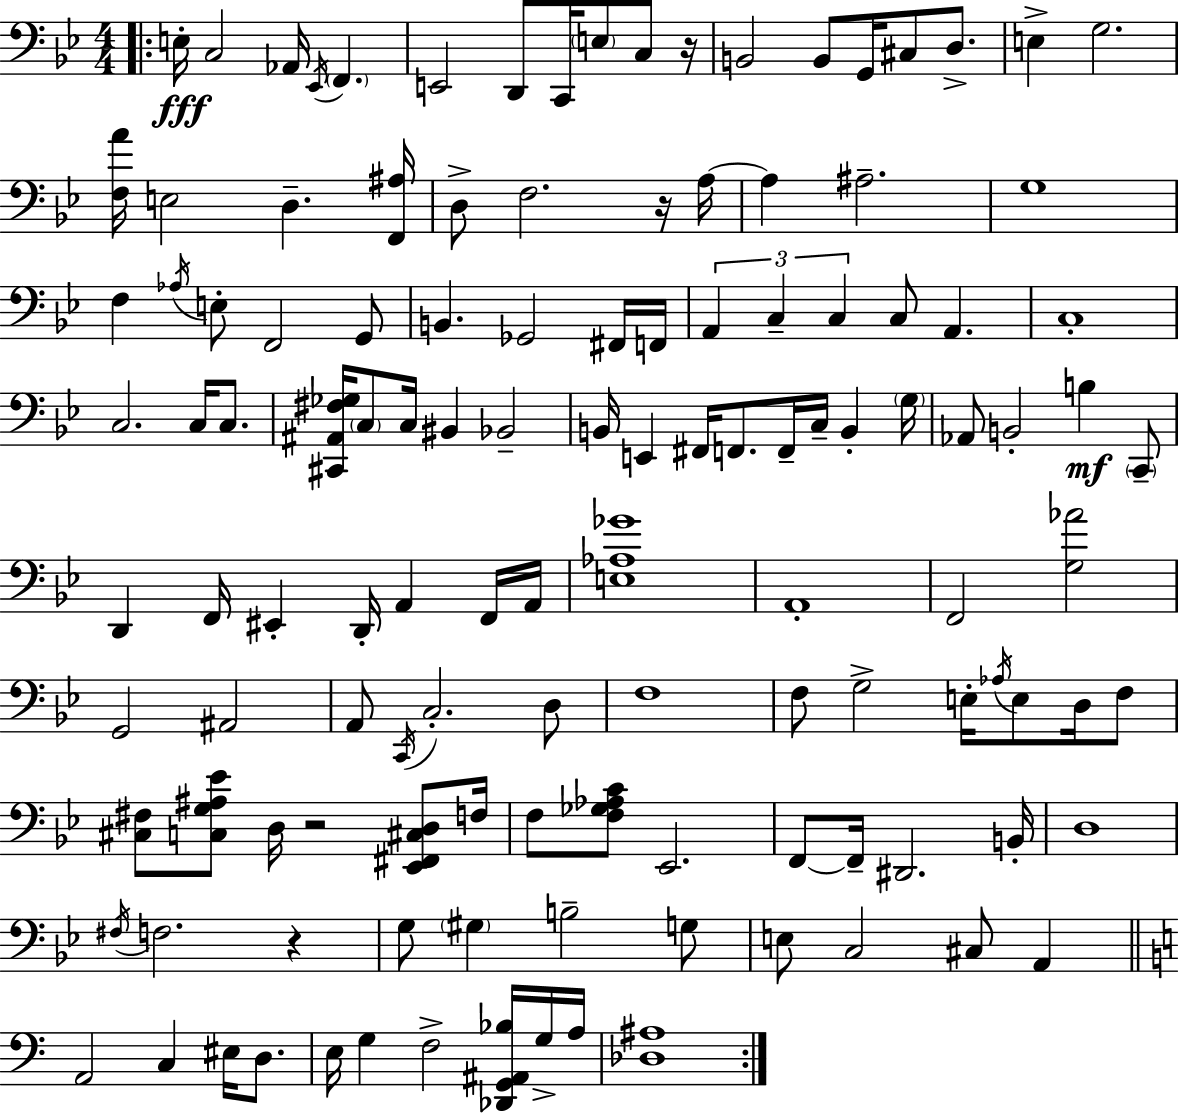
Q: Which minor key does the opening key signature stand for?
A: G minor